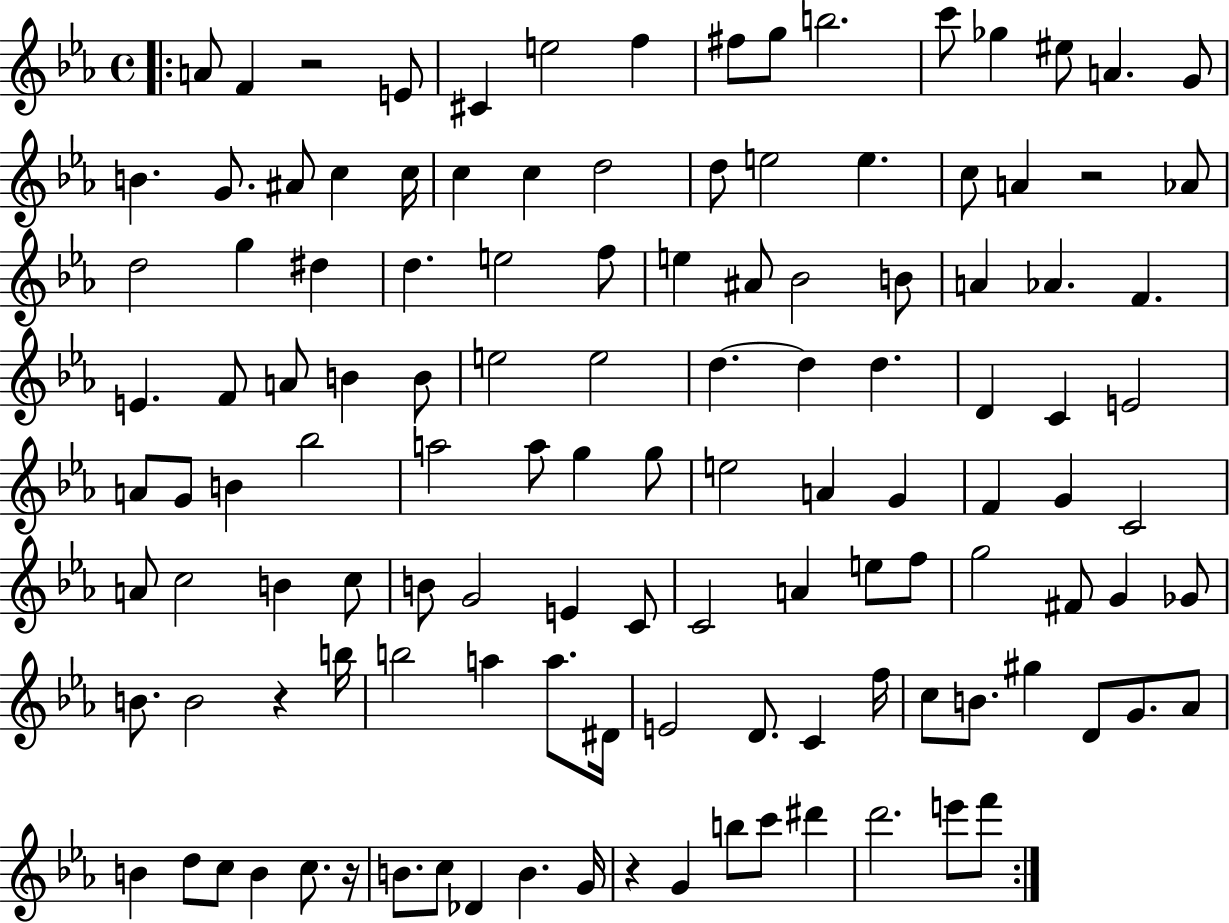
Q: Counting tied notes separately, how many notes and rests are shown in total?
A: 123